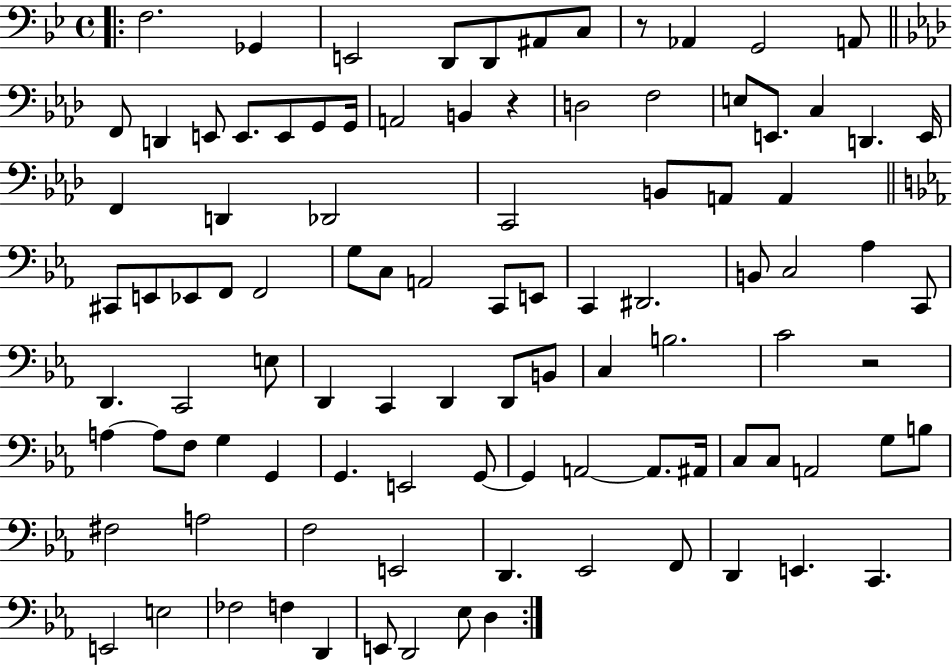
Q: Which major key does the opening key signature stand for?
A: Bb major